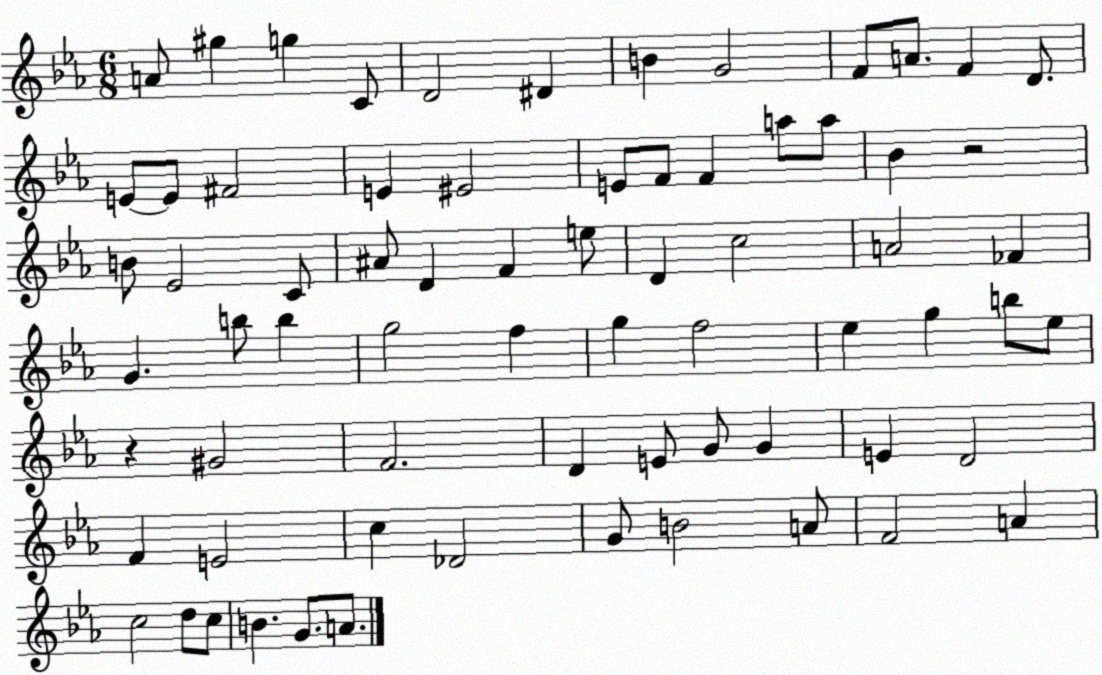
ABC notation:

X:1
T:
M:6/8
L:1/8
K:Eb
=A ^g2 =g2 C | D4 ^D2 | =B2 G4 | F =A3/2 F2 D3/2 |
=E- =E ^F4 | =E2 ^E4 | =E F F2 =a =a | B2 z4 |
=B E4 C | ^A D2 F2 =e | D2 c4 | =A4 _F2 |
G3 =b =b2 | g4 f2 | g2 f4 | e2 g2 =b e |
z2 ^G4 | F6 | D2 =E G G2 | =E2 D4 |
F2 =E4 | c2 _D4 | G =B4 =A | F4 =A2 |
c4 d c | =B3 G3/2 =A3/2 |]